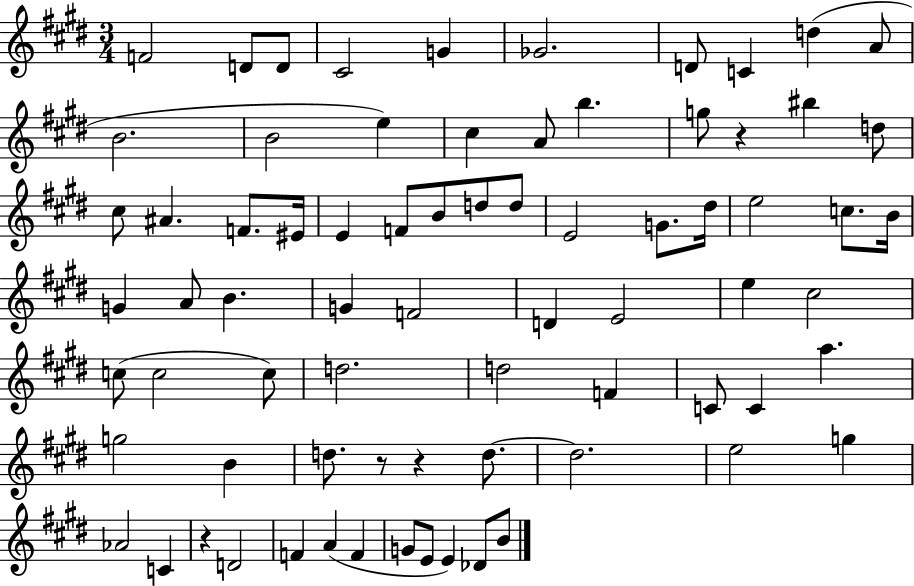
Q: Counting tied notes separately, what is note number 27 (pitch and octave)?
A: D5